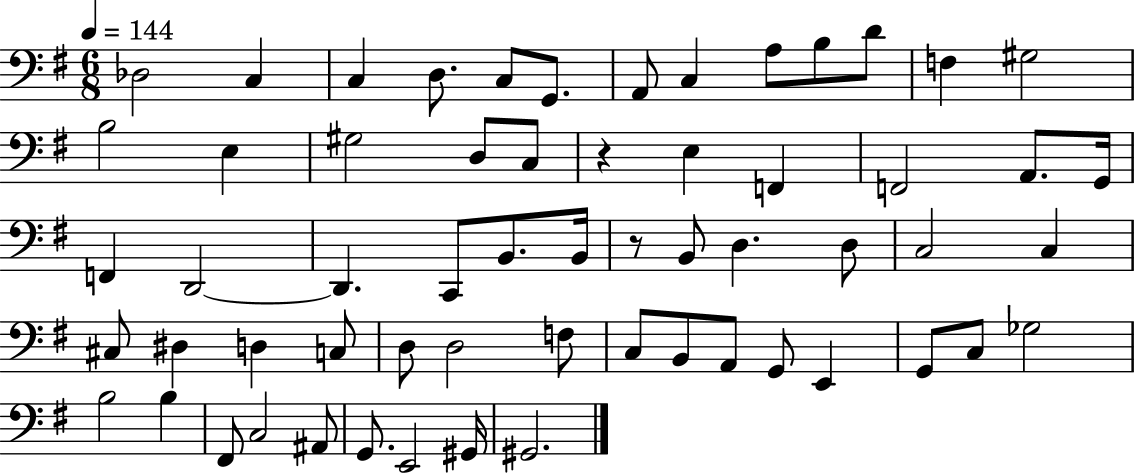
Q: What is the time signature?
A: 6/8